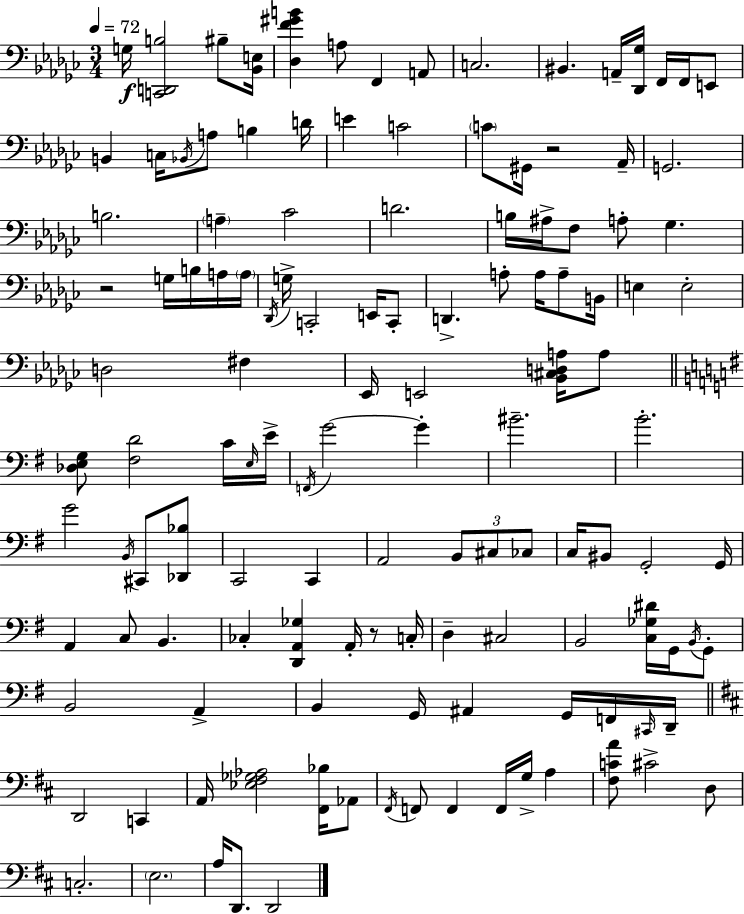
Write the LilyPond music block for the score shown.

{
  \clef bass
  \numericTimeSignature
  \time 3/4
  \key ees \minor
  \tempo 4 = 72
  g16\f <c, d, b>2 bis8-- <bes, e>16 | <des f' gis' b'>4 a8 f,4 a,8 | c2. | bis,4. a,16-- <des, ges>16 f,16 f,16 e,8 | \break b,4 c16 \acciaccatura { bes,16 } a8 b4 d'16 | e'4 c'2 | \parenthesize c'8 gis,16 r2 aes,16-- | g,2. | \break b2. | \parenthesize a4-- ces'2 | d'2. | b16 ais16-> f8 a8-. ges4. | \break r2 g16 b16 a16 \parenthesize a16 | \acciaccatura { des,16 } g16-> c,2-. e,16 c,8-. | d,4.-> a8-. a16 a8-- b,16 | e4 e2-. | \break d2 fis4 | ees,16 e,2 <bes, cis d a>16 a8 | \bar "||" \break \key g \major <des e g>8 <fis d'>2 c'16 \grace { e16 } e'16-> | \acciaccatura { f,16 } g'2~ g'4-. | bis'2.-- | b'2.-. | \break g'2 \acciaccatura { b,16 } cis,8 <des, bes>8 | c,2 c,4 | a,2 \tuplet 3/2 { b,8 cis8 ces8 } | c16 bis,8 g,2-. g,16 | \break a,4 c8 b,4. | ces4-. <d, a, ges>4 a,16-. r8 c16-. | d4-- cis2 | b,2 <c ges dis'>16 g,16 \acciaccatura { b,16 } g,8-. | \break b,2 a,4-> | b,4 g,16 ais,4 g,16 f,16 \grace { cis,16 } d,16-- | \bar "||" \break \key b \minor d,2 c,4 | a,16 <ees fis ges aes>2 <fis, bes>16 aes,8 | \acciaccatura { fis,16 } f,8 f,4 f,16 g16-> a4 | <fis c' a'>8 cis'2-> d8 | \break c2.-. | \parenthesize e2. | a16 d,8. d,2 | \bar "|."
}